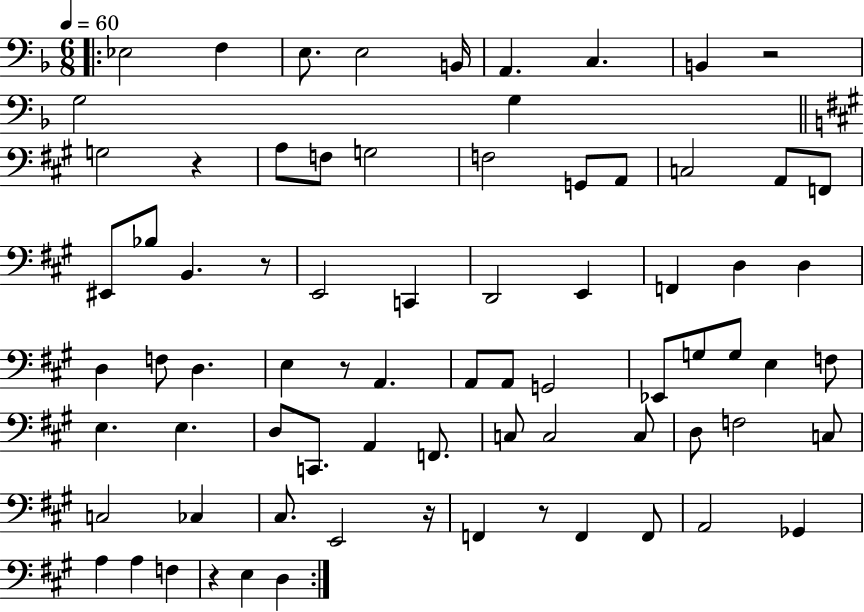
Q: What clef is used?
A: bass